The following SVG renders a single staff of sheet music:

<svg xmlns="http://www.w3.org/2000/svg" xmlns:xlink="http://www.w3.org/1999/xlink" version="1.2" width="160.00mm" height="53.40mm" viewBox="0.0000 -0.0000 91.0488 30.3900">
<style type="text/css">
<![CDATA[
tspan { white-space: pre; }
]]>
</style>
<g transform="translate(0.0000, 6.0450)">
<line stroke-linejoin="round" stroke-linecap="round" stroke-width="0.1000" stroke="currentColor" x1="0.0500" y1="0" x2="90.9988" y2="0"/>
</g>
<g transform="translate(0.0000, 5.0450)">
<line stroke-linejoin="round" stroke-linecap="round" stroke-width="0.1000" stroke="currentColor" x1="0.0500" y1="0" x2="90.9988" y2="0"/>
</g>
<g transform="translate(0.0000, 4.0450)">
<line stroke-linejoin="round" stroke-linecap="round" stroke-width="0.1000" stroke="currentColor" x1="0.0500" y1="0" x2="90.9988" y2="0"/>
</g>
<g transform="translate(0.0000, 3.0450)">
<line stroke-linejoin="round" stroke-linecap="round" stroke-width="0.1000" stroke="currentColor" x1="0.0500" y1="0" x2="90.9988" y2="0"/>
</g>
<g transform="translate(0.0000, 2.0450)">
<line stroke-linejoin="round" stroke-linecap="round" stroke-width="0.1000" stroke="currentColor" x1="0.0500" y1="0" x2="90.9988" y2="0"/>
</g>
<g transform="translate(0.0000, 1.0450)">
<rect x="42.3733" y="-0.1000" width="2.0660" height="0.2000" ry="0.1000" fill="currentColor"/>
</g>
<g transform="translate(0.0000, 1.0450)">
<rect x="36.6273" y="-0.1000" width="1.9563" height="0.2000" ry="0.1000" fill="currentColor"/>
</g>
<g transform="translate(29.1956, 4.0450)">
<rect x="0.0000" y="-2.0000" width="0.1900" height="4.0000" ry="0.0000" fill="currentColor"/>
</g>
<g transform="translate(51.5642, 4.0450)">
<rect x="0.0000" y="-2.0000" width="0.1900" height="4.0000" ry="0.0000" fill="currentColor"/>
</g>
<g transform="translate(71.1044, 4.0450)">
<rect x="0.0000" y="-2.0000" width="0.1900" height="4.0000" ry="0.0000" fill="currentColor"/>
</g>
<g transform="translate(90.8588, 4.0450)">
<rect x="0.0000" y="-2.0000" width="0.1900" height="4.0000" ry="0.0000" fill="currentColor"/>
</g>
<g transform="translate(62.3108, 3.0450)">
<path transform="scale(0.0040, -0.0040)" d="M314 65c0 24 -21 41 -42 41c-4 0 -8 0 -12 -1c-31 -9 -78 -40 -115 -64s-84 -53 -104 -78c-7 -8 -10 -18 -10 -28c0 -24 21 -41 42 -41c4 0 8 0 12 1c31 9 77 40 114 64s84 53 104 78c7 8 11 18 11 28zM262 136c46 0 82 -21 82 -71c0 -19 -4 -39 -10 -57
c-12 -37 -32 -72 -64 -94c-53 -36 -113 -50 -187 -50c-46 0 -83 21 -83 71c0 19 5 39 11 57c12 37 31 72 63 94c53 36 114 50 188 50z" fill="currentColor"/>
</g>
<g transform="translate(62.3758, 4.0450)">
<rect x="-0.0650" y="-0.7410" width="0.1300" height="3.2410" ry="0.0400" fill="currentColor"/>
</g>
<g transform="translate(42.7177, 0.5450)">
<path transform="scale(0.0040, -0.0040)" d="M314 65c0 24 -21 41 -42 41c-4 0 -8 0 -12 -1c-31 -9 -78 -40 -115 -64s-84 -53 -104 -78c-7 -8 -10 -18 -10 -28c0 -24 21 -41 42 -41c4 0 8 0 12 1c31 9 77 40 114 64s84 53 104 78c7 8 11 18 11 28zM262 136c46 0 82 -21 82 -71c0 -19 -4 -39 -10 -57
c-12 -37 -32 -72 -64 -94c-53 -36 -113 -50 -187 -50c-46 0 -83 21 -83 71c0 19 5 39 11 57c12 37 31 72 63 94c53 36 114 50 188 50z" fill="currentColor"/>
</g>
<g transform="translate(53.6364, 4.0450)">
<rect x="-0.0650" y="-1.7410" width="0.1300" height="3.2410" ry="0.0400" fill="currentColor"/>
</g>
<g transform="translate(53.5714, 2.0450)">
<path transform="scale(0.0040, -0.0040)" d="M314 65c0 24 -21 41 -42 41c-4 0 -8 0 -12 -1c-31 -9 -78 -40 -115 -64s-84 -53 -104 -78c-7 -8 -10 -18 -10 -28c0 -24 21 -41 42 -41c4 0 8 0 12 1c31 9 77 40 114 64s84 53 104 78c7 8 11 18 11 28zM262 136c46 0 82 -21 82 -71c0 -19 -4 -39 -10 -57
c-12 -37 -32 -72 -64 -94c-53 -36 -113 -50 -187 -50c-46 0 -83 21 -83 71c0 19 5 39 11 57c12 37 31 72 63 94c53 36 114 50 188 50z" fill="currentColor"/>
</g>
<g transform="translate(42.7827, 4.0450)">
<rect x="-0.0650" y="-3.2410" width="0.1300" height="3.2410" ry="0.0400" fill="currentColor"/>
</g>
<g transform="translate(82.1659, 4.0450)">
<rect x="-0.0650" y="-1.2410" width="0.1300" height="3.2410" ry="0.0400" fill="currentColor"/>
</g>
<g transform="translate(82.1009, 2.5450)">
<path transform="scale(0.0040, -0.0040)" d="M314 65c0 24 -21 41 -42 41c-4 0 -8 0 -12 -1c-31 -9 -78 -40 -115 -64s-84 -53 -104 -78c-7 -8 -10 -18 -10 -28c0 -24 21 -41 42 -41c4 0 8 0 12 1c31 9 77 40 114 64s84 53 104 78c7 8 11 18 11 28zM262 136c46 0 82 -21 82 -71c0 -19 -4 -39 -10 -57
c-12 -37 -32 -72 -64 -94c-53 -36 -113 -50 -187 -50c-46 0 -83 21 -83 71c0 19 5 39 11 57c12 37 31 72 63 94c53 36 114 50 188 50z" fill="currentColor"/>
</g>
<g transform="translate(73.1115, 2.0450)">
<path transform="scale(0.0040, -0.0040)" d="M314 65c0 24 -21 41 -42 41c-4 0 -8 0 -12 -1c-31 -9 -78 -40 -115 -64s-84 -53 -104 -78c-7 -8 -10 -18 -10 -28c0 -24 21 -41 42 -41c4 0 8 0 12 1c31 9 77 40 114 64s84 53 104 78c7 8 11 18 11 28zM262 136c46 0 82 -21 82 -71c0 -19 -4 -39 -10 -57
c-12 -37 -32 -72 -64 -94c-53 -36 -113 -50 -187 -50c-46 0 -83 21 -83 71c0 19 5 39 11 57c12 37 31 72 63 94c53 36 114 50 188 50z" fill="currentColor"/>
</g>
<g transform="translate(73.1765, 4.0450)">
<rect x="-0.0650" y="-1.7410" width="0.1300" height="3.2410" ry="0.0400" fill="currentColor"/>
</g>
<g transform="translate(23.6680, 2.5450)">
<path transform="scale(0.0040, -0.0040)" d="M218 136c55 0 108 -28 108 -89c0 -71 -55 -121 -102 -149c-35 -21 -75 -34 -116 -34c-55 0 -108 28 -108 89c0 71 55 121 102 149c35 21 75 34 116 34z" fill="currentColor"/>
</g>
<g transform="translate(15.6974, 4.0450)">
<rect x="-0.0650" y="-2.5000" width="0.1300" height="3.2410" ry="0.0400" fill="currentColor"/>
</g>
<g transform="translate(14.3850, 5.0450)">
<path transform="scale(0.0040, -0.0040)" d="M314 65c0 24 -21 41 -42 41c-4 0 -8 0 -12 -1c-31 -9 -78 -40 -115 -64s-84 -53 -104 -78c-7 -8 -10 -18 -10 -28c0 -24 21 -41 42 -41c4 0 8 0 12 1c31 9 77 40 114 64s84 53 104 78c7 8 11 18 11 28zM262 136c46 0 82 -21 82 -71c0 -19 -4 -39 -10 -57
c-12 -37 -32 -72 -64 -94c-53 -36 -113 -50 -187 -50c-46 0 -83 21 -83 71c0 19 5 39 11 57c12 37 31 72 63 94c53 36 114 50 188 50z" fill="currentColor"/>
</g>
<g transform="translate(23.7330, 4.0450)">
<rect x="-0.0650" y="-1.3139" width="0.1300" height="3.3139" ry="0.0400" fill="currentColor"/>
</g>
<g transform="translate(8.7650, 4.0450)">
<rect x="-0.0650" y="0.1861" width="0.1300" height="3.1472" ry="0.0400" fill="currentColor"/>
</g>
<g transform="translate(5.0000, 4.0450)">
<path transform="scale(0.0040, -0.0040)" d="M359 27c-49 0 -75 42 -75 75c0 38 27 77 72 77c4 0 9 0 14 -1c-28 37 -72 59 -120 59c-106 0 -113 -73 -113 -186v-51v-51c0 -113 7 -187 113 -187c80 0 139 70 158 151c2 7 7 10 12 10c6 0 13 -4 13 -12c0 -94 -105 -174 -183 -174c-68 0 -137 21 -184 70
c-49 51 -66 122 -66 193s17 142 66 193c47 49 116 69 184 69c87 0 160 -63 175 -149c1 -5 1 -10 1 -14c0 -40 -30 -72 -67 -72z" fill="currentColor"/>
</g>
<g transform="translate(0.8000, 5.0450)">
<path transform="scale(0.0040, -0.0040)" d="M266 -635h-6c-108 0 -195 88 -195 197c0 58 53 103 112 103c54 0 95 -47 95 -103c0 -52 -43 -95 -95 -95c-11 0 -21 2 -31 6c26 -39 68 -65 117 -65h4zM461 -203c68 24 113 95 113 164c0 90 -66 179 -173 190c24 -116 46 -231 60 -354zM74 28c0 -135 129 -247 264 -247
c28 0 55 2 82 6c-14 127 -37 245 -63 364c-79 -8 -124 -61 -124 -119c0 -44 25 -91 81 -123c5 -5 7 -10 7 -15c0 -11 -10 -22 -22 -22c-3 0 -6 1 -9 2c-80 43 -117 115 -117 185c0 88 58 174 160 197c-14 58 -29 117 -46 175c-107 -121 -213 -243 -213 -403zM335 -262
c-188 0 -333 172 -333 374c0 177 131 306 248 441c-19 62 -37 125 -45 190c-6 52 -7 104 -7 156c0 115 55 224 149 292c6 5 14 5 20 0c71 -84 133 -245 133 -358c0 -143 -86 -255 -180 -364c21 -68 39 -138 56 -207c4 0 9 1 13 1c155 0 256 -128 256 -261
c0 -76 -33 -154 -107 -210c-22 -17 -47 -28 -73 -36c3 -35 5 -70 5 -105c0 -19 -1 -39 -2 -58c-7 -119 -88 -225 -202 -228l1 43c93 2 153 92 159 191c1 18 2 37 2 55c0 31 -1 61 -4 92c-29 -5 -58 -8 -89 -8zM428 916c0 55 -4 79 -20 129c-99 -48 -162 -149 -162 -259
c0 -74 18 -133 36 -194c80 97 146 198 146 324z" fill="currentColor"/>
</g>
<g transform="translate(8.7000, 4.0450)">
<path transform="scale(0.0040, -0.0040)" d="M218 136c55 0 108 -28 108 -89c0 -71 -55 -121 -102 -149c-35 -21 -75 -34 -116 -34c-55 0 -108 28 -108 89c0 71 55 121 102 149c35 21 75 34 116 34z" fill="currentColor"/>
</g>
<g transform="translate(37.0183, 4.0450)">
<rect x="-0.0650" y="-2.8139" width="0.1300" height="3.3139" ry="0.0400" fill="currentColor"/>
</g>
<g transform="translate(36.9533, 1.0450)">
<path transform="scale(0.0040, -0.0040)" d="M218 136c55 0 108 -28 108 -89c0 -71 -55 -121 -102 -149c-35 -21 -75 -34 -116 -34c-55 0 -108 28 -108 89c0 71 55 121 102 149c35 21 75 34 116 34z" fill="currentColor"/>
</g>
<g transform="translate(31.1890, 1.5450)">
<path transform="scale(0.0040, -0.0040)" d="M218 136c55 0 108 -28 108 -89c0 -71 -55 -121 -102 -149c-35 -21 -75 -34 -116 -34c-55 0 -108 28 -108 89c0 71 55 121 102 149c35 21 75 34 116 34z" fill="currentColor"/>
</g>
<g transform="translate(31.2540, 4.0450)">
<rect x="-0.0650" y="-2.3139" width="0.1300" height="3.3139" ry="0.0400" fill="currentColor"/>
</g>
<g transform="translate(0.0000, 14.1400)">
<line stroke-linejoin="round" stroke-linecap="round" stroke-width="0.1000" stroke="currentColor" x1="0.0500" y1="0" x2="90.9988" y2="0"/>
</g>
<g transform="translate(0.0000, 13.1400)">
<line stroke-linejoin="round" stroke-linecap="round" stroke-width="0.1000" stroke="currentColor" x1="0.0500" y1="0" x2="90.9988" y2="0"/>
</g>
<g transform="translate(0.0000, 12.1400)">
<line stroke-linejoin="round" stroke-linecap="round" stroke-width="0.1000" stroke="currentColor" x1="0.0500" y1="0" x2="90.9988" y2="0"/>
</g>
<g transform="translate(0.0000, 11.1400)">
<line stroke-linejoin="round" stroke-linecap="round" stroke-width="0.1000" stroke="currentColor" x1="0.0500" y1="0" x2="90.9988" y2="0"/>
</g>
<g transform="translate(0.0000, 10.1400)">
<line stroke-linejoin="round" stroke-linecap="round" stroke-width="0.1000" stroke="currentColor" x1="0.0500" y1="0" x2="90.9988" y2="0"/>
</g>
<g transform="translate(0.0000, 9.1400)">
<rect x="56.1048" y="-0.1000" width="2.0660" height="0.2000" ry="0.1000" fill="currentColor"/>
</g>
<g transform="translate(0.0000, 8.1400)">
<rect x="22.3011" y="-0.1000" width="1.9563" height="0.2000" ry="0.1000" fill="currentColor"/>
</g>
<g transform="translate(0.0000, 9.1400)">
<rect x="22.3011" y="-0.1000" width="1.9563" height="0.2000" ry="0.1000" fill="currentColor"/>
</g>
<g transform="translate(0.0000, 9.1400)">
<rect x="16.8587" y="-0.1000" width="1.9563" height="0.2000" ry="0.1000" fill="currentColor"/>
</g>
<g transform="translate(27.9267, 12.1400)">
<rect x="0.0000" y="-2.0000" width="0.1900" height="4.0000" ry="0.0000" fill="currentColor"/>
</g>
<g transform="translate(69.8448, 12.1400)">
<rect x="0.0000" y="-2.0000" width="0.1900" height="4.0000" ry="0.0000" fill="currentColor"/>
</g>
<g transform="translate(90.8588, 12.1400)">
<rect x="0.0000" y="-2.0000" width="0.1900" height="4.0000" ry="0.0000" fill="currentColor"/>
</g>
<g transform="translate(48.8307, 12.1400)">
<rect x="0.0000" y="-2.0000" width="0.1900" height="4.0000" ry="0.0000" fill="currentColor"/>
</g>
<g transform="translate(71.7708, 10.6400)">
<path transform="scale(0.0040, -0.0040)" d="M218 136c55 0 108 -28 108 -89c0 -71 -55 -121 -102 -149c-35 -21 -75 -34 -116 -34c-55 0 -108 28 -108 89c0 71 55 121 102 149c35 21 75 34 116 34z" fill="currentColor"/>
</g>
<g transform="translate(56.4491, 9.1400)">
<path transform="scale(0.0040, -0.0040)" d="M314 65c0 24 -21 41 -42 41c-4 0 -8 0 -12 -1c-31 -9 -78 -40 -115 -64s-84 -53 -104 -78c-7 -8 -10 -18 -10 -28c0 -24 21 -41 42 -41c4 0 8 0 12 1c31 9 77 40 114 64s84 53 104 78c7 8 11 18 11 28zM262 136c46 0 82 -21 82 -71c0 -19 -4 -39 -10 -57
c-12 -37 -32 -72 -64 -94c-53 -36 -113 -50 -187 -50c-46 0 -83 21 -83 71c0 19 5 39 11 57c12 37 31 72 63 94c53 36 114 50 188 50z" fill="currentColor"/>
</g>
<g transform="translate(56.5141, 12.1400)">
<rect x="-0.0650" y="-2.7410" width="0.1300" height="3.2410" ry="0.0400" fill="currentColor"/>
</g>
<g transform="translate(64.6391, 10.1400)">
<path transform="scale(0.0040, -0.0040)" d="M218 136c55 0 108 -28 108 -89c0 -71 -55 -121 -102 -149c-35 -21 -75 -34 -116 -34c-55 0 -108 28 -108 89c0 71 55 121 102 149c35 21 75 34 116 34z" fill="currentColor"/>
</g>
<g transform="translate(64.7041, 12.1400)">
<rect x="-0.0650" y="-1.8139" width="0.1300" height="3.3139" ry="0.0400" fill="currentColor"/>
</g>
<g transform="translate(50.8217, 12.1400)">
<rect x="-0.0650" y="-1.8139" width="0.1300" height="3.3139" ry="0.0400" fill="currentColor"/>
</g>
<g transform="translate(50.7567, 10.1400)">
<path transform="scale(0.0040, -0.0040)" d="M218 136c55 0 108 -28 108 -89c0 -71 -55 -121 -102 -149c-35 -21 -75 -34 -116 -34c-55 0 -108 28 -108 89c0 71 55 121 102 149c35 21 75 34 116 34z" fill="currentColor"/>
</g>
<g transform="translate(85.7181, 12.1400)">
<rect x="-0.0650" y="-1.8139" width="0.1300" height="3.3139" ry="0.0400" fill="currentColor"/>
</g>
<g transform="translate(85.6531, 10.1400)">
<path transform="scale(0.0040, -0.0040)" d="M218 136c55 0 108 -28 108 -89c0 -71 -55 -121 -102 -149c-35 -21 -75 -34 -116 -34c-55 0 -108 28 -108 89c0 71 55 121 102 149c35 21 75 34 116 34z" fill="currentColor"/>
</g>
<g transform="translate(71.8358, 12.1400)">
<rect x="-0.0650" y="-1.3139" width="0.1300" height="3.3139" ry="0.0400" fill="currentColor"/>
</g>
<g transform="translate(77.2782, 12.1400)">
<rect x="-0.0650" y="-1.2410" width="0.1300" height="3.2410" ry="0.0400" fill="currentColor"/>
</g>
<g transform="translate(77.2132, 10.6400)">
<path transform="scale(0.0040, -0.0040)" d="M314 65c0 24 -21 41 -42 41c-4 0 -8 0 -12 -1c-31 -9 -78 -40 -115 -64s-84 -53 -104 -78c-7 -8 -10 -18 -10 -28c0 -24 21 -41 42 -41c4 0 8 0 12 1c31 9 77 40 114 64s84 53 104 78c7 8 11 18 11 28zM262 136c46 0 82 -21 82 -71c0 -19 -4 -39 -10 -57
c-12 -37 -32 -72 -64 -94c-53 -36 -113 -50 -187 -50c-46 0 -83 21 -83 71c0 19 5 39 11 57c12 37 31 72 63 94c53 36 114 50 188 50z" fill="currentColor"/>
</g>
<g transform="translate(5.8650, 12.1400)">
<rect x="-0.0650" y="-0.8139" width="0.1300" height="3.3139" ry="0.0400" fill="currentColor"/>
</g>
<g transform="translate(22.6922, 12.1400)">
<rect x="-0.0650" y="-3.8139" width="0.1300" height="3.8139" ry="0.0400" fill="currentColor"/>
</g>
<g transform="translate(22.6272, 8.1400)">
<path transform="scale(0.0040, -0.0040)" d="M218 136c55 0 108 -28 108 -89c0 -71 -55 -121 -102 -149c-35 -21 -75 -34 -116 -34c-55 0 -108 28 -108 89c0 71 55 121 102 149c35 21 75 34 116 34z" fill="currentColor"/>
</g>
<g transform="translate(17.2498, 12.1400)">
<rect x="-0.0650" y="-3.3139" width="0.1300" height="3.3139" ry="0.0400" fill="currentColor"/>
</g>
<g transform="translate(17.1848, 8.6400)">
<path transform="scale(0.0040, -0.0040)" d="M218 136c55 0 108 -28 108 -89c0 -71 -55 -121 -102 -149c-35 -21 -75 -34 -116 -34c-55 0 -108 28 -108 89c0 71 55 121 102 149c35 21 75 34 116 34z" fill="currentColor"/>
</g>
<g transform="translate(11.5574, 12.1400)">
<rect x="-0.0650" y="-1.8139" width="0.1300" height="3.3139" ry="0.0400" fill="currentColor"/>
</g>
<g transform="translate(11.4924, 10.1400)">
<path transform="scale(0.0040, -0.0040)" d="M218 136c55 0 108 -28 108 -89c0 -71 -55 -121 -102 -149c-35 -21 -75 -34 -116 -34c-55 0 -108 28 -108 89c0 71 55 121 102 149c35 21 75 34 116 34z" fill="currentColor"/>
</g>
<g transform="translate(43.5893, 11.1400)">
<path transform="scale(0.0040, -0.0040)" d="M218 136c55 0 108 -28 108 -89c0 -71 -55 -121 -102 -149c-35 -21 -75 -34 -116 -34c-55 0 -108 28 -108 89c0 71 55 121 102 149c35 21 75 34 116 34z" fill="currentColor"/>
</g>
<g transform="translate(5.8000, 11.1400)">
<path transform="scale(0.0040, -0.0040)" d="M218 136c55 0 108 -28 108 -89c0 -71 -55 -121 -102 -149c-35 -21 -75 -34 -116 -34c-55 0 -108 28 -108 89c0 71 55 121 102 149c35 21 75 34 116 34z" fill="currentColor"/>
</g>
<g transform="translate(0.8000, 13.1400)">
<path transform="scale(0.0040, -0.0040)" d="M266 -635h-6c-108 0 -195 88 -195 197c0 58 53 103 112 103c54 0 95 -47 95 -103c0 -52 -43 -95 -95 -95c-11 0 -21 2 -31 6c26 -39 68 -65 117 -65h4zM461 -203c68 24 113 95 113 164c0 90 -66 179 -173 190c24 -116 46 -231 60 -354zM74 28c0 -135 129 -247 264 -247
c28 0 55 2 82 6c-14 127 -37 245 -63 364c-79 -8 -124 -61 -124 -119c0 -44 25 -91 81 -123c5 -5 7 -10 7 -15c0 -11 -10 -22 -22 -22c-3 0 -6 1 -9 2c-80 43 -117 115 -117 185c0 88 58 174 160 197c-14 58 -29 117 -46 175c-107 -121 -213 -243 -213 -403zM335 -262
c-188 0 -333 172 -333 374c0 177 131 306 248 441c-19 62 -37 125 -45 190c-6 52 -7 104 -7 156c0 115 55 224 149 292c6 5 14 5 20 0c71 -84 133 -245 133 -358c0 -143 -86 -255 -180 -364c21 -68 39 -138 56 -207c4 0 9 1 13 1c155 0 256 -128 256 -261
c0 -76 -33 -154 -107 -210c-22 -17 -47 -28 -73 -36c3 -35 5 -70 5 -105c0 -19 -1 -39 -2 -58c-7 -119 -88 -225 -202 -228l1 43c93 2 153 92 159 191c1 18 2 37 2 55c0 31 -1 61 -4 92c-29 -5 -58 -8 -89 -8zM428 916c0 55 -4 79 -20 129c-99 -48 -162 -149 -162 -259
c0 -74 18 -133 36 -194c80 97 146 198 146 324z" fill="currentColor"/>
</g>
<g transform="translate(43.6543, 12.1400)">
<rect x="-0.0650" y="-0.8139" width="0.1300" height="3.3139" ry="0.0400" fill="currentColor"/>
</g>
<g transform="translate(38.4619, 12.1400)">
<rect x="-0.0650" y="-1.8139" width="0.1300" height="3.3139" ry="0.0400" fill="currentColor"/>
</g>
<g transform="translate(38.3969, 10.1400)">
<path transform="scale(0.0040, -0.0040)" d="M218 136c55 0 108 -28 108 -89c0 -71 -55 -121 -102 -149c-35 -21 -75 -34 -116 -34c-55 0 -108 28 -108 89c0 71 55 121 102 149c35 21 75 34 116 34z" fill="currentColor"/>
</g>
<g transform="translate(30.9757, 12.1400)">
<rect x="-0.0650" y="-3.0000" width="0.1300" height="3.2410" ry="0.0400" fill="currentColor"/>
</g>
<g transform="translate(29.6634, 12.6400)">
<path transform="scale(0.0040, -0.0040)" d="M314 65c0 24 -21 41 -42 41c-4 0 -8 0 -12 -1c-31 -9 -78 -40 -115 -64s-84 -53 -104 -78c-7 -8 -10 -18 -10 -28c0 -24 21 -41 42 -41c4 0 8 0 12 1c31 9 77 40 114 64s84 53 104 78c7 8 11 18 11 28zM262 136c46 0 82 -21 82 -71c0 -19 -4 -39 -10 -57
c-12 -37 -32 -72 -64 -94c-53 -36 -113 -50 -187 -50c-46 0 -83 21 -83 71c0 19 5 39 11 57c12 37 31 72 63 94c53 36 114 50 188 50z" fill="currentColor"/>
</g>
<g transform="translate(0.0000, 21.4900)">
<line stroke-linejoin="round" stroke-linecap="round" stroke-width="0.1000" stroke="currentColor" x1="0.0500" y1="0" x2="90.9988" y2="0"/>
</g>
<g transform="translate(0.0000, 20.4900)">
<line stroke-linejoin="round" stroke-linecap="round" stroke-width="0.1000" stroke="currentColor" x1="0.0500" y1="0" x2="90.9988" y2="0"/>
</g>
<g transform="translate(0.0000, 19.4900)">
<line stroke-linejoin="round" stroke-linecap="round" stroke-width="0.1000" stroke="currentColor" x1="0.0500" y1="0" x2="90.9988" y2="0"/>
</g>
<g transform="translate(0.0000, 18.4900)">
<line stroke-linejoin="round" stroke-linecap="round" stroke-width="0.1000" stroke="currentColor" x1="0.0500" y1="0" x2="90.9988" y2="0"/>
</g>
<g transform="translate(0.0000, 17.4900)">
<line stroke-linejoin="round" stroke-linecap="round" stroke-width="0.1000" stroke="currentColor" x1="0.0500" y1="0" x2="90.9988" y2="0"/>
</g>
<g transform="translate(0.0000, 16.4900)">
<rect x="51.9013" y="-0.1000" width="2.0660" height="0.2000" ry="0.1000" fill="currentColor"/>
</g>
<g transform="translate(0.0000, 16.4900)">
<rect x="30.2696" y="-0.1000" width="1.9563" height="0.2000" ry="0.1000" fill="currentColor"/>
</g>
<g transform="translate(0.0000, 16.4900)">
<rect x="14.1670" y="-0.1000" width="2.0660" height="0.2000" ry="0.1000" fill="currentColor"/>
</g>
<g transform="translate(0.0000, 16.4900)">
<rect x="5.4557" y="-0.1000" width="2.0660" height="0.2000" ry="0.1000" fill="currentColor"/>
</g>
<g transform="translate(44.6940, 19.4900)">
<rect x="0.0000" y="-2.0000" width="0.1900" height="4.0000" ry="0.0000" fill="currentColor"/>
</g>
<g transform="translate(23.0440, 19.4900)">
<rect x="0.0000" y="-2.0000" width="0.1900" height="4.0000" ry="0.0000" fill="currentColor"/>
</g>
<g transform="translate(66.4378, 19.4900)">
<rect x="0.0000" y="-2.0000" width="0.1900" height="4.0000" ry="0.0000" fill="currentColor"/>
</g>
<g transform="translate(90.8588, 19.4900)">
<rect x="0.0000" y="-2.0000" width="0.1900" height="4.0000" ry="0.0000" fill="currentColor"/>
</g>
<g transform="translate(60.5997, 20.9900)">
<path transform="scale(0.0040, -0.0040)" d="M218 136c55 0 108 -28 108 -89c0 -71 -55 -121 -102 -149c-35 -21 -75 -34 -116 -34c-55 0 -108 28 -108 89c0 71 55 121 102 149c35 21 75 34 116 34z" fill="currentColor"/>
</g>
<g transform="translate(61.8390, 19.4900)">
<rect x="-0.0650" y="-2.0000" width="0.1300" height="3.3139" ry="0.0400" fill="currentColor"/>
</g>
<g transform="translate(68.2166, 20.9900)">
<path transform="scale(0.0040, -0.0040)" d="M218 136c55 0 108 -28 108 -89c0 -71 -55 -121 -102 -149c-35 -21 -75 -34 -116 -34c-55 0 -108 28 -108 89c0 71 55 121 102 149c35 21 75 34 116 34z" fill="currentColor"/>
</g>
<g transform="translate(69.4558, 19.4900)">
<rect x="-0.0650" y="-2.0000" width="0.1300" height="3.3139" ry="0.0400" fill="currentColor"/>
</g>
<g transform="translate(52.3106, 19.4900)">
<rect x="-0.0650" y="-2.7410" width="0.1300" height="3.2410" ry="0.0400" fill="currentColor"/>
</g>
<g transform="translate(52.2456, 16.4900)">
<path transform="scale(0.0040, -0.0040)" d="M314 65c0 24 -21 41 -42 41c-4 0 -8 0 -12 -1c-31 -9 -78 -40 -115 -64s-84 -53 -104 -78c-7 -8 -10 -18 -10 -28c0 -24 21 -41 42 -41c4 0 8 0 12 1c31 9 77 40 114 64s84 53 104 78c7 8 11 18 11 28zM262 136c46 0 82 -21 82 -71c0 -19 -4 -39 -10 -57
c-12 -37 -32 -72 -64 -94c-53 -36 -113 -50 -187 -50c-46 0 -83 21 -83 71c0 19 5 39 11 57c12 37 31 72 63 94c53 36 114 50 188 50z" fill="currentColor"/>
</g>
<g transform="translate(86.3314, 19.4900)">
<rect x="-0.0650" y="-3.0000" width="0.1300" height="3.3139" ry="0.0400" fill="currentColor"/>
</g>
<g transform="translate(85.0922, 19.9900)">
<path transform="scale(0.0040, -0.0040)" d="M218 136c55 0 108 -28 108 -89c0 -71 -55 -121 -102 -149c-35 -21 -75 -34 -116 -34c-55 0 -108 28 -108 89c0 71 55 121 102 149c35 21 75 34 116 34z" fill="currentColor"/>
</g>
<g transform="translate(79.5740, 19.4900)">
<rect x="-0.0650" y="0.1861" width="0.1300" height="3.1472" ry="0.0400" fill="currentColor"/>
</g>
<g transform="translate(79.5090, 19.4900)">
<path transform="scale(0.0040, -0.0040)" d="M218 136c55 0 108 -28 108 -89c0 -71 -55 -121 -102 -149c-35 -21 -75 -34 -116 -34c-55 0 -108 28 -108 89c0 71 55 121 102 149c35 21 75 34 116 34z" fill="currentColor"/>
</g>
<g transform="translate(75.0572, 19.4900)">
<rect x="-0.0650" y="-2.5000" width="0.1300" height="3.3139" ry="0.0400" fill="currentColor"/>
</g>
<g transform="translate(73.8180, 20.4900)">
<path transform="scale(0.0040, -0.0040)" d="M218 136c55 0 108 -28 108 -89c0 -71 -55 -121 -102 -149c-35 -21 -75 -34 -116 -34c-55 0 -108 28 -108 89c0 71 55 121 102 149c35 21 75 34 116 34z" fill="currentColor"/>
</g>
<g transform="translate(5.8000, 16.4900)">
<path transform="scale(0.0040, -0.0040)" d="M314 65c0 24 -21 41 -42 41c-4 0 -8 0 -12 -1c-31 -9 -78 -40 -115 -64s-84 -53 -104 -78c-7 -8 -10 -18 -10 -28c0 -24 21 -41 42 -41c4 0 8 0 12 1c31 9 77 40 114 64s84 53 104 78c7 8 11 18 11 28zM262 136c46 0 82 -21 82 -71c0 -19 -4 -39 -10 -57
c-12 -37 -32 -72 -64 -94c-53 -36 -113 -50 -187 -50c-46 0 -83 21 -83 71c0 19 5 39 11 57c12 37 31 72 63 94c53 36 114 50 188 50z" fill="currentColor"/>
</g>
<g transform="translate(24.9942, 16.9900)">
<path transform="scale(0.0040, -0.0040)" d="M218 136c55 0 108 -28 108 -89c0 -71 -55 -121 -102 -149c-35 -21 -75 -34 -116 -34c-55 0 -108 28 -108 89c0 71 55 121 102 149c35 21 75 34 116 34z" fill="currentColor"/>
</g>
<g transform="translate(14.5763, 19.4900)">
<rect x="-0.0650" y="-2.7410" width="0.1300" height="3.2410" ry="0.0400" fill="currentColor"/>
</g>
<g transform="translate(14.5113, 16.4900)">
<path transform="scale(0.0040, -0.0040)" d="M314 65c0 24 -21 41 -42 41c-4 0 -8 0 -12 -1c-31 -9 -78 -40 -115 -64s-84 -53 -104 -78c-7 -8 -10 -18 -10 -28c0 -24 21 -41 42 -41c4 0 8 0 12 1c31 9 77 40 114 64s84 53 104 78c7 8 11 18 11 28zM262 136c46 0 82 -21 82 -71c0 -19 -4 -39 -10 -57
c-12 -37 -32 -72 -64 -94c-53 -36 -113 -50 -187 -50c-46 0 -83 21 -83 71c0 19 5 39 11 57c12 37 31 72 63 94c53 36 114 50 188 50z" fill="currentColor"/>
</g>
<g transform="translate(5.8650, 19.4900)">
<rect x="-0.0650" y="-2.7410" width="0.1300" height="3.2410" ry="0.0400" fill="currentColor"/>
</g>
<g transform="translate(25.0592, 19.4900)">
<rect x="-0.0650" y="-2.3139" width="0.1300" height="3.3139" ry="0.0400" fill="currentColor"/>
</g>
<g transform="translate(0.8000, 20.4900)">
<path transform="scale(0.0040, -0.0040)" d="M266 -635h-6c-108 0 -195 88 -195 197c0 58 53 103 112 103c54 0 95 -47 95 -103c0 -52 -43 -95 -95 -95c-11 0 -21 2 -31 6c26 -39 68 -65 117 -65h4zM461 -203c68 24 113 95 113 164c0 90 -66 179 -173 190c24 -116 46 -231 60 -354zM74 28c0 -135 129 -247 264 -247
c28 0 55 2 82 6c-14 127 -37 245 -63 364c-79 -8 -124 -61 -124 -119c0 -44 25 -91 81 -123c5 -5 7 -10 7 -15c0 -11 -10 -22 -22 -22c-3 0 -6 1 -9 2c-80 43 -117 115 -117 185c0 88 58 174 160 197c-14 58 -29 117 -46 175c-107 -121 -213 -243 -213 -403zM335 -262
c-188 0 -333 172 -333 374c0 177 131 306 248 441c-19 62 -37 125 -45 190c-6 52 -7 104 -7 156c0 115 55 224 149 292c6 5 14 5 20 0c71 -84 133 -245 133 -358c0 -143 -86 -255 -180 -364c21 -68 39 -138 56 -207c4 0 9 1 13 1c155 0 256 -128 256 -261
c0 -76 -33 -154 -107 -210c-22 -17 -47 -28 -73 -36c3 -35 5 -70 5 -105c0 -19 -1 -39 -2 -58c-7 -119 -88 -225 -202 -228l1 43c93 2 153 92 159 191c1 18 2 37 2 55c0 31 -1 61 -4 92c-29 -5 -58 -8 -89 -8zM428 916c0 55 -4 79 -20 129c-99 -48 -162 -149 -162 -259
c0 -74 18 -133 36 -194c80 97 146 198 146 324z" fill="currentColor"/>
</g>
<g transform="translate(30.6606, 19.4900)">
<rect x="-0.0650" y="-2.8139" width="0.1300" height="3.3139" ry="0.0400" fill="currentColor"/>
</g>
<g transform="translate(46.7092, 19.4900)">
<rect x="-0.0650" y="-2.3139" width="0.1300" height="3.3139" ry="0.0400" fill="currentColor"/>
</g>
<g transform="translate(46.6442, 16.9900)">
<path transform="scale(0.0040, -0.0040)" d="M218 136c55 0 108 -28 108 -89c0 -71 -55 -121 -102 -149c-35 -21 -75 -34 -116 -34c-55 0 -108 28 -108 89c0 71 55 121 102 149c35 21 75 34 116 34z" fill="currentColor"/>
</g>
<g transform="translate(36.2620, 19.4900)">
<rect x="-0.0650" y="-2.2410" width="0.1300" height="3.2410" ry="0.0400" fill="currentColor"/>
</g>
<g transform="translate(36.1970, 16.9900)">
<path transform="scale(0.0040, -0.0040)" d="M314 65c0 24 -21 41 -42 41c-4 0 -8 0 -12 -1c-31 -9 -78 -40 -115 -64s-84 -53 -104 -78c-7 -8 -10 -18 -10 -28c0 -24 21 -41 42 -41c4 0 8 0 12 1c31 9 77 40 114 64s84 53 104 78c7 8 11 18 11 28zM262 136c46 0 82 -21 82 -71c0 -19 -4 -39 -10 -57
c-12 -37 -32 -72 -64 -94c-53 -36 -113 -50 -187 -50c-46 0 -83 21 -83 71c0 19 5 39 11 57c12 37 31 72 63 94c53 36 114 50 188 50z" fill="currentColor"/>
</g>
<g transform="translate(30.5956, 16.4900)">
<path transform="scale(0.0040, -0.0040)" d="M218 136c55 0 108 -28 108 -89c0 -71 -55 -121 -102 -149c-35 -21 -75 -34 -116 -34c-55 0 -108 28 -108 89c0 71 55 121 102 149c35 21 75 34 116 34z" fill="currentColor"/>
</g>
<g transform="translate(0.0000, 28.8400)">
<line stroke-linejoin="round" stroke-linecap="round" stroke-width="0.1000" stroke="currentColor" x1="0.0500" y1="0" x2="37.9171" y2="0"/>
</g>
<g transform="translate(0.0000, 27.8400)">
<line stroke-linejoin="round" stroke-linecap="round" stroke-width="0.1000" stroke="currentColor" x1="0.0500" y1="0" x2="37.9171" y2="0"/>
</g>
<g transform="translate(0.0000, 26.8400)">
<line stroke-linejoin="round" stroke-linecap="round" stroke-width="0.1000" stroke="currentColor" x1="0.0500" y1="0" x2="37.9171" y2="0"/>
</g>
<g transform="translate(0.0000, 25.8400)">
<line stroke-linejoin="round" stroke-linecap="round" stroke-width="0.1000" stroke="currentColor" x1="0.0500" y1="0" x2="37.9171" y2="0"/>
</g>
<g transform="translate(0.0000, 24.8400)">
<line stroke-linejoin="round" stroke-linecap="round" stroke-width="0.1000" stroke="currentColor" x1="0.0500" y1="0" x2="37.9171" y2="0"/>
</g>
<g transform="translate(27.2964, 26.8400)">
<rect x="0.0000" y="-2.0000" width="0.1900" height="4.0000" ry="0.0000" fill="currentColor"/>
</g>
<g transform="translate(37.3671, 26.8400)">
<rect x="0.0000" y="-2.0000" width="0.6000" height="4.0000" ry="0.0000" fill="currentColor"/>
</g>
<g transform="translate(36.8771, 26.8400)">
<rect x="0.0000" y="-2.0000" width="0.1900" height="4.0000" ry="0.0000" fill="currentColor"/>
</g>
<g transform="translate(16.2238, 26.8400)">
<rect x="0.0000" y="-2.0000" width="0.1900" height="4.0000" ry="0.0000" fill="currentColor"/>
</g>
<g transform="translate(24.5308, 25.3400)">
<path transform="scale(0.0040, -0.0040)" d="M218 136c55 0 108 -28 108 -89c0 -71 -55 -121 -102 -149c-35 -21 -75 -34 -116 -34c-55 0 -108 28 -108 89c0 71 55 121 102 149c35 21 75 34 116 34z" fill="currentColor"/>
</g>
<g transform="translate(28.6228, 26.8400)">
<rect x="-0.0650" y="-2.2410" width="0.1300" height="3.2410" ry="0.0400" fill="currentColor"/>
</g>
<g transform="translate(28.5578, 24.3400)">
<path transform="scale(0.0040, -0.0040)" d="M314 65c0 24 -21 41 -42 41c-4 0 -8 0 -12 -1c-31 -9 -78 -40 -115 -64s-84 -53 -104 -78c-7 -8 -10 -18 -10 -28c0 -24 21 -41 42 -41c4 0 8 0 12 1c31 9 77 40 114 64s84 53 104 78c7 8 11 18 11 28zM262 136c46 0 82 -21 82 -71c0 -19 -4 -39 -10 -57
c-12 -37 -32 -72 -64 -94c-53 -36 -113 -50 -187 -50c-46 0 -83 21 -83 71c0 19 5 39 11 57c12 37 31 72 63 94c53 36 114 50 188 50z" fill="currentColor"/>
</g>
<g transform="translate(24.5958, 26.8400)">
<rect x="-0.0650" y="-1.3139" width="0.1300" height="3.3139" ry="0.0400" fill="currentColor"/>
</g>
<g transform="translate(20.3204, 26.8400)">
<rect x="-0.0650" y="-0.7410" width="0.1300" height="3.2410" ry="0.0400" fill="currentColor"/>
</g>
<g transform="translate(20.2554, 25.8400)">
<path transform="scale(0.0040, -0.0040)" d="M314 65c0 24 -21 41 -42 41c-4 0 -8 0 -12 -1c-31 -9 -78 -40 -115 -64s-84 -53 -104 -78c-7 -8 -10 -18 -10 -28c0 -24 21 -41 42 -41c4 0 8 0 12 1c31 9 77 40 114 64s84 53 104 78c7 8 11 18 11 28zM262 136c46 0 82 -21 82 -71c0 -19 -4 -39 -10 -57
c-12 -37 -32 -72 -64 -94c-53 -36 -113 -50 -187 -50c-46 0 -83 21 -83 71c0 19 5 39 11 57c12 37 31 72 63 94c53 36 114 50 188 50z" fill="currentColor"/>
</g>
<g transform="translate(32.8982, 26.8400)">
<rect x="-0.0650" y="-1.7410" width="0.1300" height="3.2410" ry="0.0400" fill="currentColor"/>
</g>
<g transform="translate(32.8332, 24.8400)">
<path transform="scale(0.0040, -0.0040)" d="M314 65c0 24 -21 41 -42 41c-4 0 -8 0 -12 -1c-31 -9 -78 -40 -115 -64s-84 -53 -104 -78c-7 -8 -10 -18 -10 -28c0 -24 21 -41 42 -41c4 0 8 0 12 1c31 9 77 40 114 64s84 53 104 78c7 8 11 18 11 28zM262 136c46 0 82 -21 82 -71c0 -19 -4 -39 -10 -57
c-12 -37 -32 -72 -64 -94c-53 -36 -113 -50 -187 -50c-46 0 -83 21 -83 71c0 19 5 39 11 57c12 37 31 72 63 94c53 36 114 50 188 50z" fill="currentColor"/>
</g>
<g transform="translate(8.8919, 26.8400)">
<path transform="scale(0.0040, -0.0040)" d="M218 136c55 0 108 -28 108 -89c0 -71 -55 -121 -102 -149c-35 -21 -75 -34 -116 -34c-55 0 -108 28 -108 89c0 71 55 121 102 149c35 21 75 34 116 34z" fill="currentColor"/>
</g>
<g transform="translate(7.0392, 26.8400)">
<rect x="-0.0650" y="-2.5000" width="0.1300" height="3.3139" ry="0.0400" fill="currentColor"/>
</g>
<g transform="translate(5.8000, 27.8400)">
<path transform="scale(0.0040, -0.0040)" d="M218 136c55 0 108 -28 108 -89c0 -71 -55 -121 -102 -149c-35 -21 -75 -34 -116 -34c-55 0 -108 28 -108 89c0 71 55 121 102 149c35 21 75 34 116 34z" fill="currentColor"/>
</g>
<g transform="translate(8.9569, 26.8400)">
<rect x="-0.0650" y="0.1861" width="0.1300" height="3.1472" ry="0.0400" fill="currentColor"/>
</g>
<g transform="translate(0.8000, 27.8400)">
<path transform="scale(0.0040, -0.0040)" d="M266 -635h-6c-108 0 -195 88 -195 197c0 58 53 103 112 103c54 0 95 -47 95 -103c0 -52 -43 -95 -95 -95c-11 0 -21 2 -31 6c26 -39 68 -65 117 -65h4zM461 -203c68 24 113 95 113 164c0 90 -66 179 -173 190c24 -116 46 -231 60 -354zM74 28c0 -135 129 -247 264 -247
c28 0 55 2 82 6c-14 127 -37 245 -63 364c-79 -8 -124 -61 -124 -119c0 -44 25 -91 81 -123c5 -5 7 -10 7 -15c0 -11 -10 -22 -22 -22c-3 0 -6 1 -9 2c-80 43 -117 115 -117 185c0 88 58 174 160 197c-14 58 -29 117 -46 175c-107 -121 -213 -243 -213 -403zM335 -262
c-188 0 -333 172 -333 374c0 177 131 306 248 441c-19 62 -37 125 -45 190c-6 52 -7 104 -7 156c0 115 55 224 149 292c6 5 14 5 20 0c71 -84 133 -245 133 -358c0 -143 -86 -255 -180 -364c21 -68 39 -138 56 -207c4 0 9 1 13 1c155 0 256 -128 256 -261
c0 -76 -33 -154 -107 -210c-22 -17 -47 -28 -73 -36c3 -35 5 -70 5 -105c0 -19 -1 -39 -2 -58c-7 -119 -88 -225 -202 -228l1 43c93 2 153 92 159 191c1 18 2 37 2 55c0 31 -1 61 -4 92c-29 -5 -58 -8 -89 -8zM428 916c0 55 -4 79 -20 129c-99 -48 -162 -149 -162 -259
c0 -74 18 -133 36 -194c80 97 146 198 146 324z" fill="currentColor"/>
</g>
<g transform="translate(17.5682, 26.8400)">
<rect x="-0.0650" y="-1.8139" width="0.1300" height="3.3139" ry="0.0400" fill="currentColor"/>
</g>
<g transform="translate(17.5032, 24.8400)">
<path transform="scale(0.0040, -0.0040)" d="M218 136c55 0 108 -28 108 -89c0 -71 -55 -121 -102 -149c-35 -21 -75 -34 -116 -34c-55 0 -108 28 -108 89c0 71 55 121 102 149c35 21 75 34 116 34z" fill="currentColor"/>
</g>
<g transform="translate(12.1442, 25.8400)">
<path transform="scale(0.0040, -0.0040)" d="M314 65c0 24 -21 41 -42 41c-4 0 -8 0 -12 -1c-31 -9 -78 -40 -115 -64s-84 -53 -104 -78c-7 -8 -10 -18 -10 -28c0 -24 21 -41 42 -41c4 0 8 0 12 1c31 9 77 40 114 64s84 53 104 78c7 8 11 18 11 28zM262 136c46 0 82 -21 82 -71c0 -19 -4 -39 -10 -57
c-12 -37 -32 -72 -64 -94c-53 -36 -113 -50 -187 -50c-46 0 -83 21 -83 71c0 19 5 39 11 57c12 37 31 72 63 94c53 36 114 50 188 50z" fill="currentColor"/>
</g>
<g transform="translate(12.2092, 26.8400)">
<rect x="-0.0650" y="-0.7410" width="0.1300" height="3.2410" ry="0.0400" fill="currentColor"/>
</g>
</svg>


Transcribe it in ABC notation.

X:1
T:
M:C
L:1/8
K:C
B2 G4 e2 | g2 a2 b4 | f4 d4 | f4 e4 |
d2 f2 b2 c'2 | A4 f2 d2 | f2 a4 f2 | e2 e4 f2 |
a4 a4 | g2 a2 g4 | g2 a4 F2 | F2 G2 B2 A2 |
G2 B2 d4 | f2 d4 e2 | g4 f4 |]